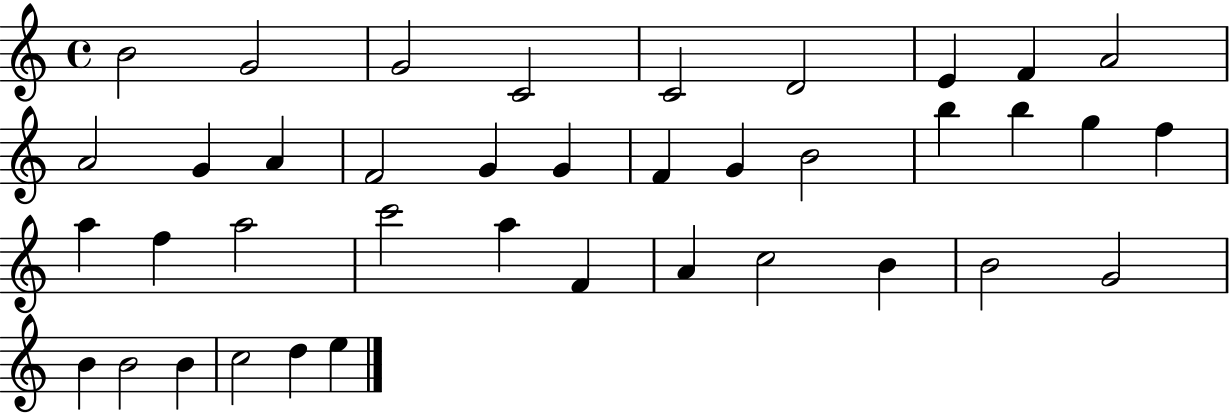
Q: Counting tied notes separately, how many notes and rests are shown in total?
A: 39